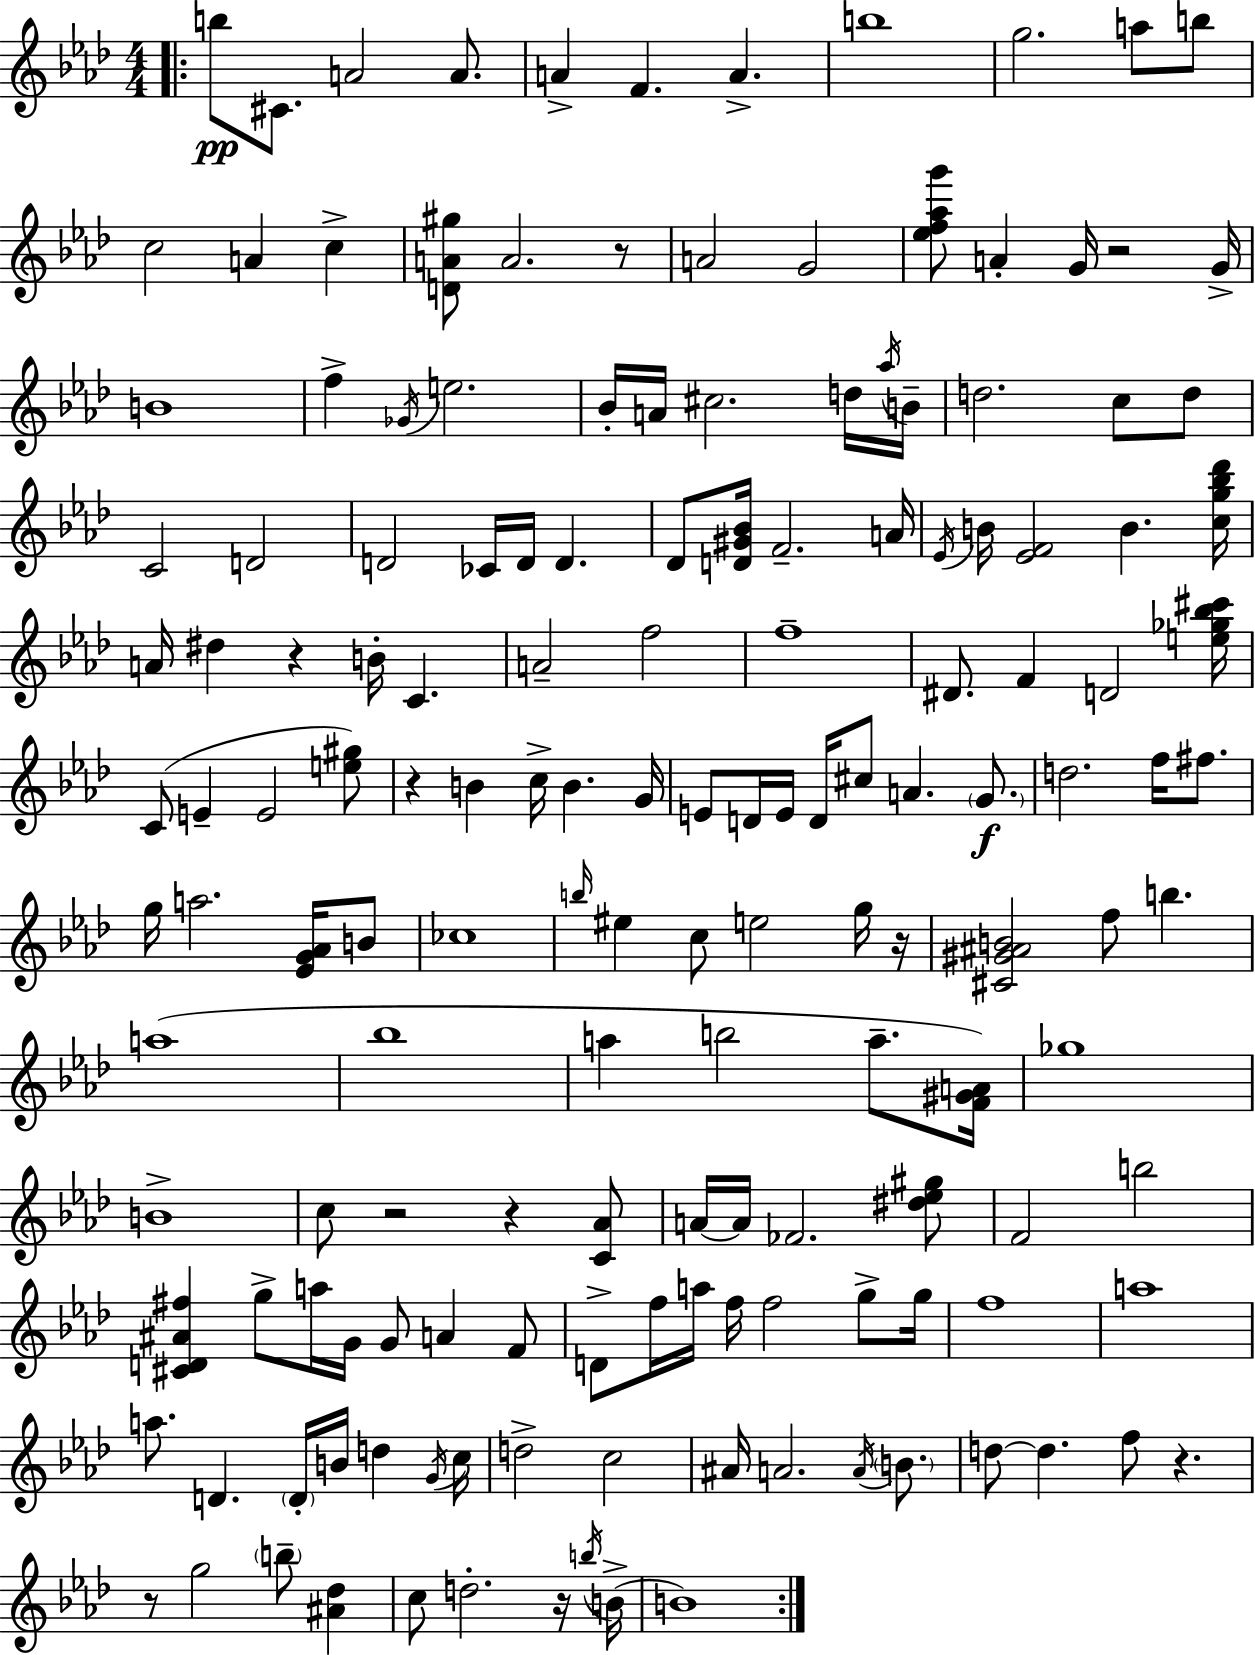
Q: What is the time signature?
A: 4/4